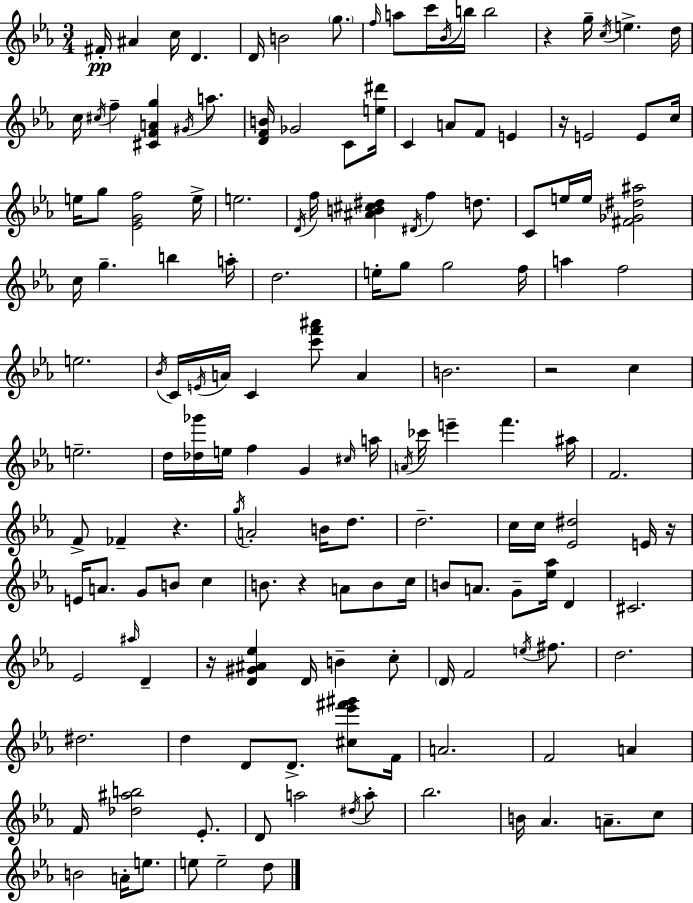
X:1
T:
M:3/4
L:1/8
K:Cm
!pp!.^F/2 ^A2 c/2 D3 | D/2 =B4 g3/2 | {f/2} =a c'/2 {/B/2} =b/2 =b4 | z2 !tenuto!g/2 {/c/2} !accent!=e3 d/2 |
c/2 {/^c/2} !tenuto!f2 [^CF=Ag]2 {/^G/2} =a3/2 | [DF=B]/2 _G4 C [=e^d']/2 | C2 =A F =E2 | z/2 =E4 =E c/2 |
=e/2 g [_EGf]4 !accent!=e/2 | =e6 | {/D/2} f/2 [^A=B^c^d]2 {/^D/2} f2 =d3/2 | C =e/2 =e/2 [^F_G^d^a]4 |
c/2 !tenuto!g3 =b2 .=a/2 | d6 | .=e/2 g g4 f/2 | =a2 f4 |
=e6 | {/B/2} C/2 {/=E/2} =A/2 C2 [c'f'^a'] =A2 | =B6 | z4 c2 |
!tenuto!=e6 | d/2 [_d_g']/2 =e/2 f2 =G2 {^c/2} =a/2 | {/=A/2} _c'/2 !tenuto!=e'2 f'3 ^a/2 | F6 |
!accent!F !tenuto!_F2 z3 | {/g/2} .=A4 =B/2 d3/2 | !tenuto!d6 | c/2 c/2 [E^d]4 =E/2 z/2 |
=E/2 =A3/2 G =B c2 | =B3/2 z2 =A =B c/2 | =B =A3/2 !tenuto!G [e_a]/2 D2 | ^C6 |
E4 {^a/2} !tenuto!D2 | z/2 [D^G^Ae]2 D/2 !tenuto!=B2 .c | D/2 F4 {/=e/2} ^f3/2 | d6 |
^d6 | d2 D !accent!D3/2 [^ce'^f'^g'] =F/2 | =A6 | F4 =A2 |
F/2 [_d^a=b]4 .E3/2 | D =a4 {/^d/2} .=a | b6 | =B/2 A3 !tenuto!=A3/2 c |
=B4 .=A/2 =e3/2 | =e !tenuto!=e4 d |]